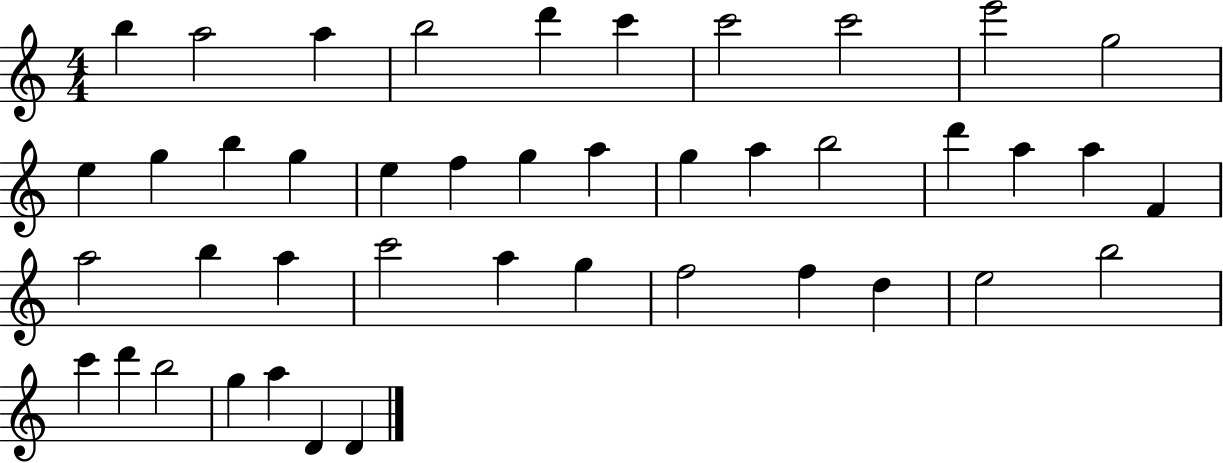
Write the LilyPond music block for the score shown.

{
  \clef treble
  \numericTimeSignature
  \time 4/4
  \key c \major
  b''4 a''2 a''4 | b''2 d'''4 c'''4 | c'''2 c'''2 | e'''2 g''2 | \break e''4 g''4 b''4 g''4 | e''4 f''4 g''4 a''4 | g''4 a''4 b''2 | d'''4 a''4 a''4 f'4 | \break a''2 b''4 a''4 | c'''2 a''4 g''4 | f''2 f''4 d''4 | e''2 b''2 | \break c'''4 d'''4 b''2 | g''4 a''4 d'4 d'4 | \bar "|."
}